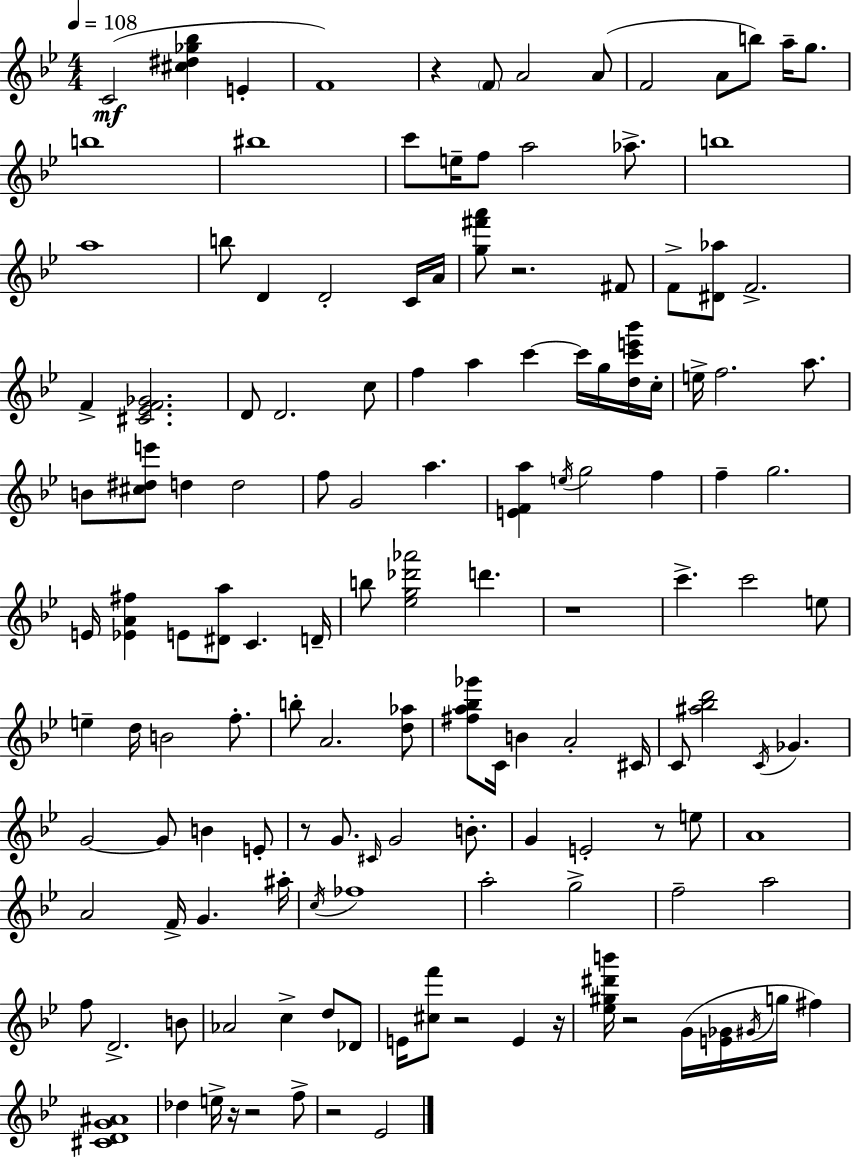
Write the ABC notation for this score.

X:1
T:
M:4/4
L:1/8
Q:1/4=108
K:Gm
(!mf!C4 [^c^d_gb]2 .=E2 | F8) | z2 F A4 (A | F4 A =b) !tenuto!a/2 g3/2 |
=b8 | ^b8 | c' !tenuto!=e/2 f a4 !accent!_a3/2 | =b8 |
a8 | =b D2 .D4 C/2 A/2 | [g^f'a'] z6 ^F | !accent!F [^D_a] !accent!F6 |
!accent!F2 [^CEF_G]6 | D D6 c | f2 a2 c'2- c'/2 g/2 [dc'=e'b']/2 .c/2 | !accent!=e/2 f6 a3/2 |
=B [^c^d=e'] =d2 =d4 | f G4 a3 | [=EFa]2 {/=e/2} g4 f2 | !tenuto!f2 g6 |
=E/2 [_EA^f]2 =E [^Da] C3 !tenuto!=D/2 | =b [eg_d'_a']4 =d'3 | z8 | !accent!c'3 c'4 =e |
!tenuto!=e2 d/2 =B4 .f3/2 | .=b A6 [d_a] | [^fab_g'] C/2 =B2 .A4 ^C/2 | C [^abd']4 {/C/2} _G3 |
G4- G =B2 .=E | z G3/2 {^C/2} G4 .=B3/2 | G2 .=E4 z =e | A8 |
A4 !accent!F/2 G3 .^a/2 | {/c/2} _f8 | .a4 !accent!g4 | !tenuto!f4 a4 |
f !accent!D6 =B | _A4 !accent!c2 d _D | =E/2 [^cf'] z4 =E2 z/2 | [e^g^d'=b']/2 z4 (=G/2 [=E_G]/2 {/^G/2} =g/2 ^f2) |
[^CDG^A]8 | _d2 !accent!=e/2 z/2 z4 !accent!f | z4 E4 |]